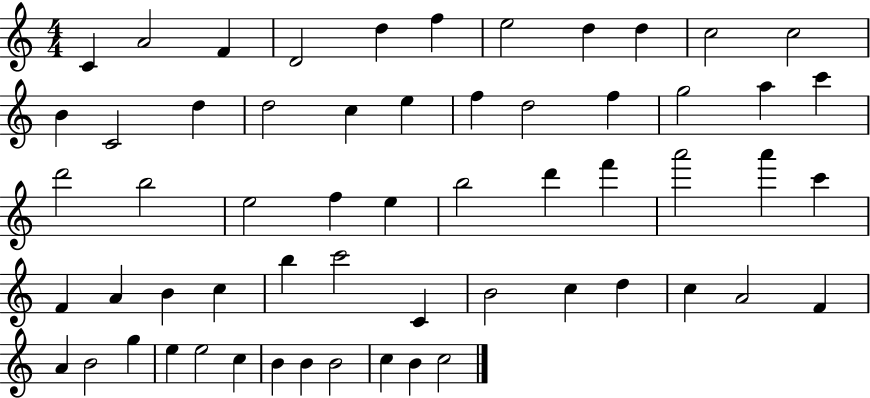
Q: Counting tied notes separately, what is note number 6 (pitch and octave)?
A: F5